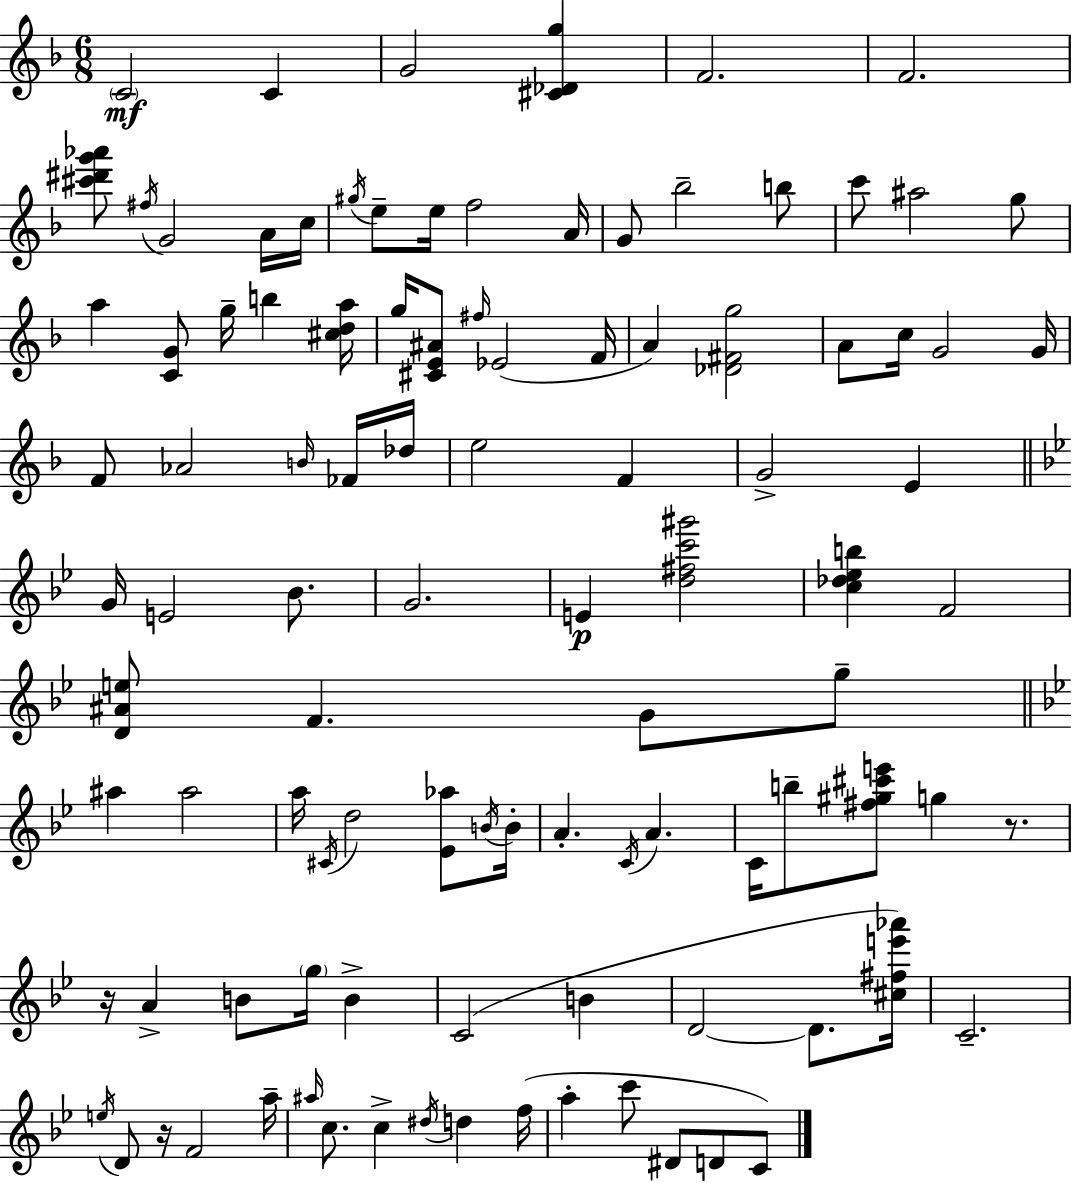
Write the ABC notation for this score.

X:1
T:
M:6/8
L:1/8
K:F
!mf!C4 C2 | G4 [^C_Dg]2 | F6 | F6 |
[^c'^d'g'_a'] {/^f/2} G4 =A/2 =c/2 | {/^g/2} !tenuto!e e/2 f4 A/2 | G !tenuto!b4 =b | c' ^a4 g |
a2 [CG] !tenuto!g/2 =b2 [^cda]/2 | g/2 [^CE^A] {^f/2} (_E4 =F/2 | A2) [_D^Fg]4 | A c/2 G4 G/2 |
F _A4 {=B/2} _F/2 _d/2 | e4 F2 | !accent!G4 E2 ||
K:Bb
G/2 =E4 B3/2 | G6 | !p!=E2 [d^fc'^g']4 | [c_de=b]2 F4 |
[D^A=e] F3 G !tenuto!g ||
K:Bb
^a2 ^a4 | a/2 {/^C/2} d4 [E_a] {/=B/2} .=B/2 | .A3 {/C/2} A3 | C/2 !tenuto!=b [^f^g^c'=e'] =g2 z3/2 |
z/2 !accent!A2 =B g/2 !accent!=B2 | (C4 =B2 | D4- D3/2 [^c^f=e'_a']/2) | !tenuto!C6 |
{/=e/2} D z/2 F4 !tenuto!a/2 | {^a/2} c3/2 !accent!c2 {/^d/2} =d2 (f/2 | .a2 c' ^D =D C) |]